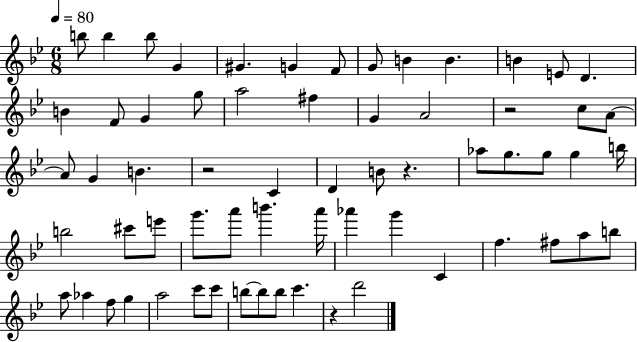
B5/e B5/q B5/e G4/q G#4/q. G4/q F4/e G4/e B4/q B4/q. B4/q E4/e D4/q. B4/q F4/e G4/q G5/e A5/h F#5/q G4/q A4/h R/h C5/e A4/e A4/e G4/q B4/q. R/h C4/q D4/q B4/e R/q. Ab5/e G5/e. G5/e G5/q B5/s B5/h C#6/e E6/e G6/e. A6/e B6/q. A6/s Ab6/q G6/q C4/q F5/q. F#5/e A5/e B5/e A5/e Ab5/q F5/e G5/q A5/h C6/e C6/e B5/e B5/e B5/e C6/q. R/q D6/h